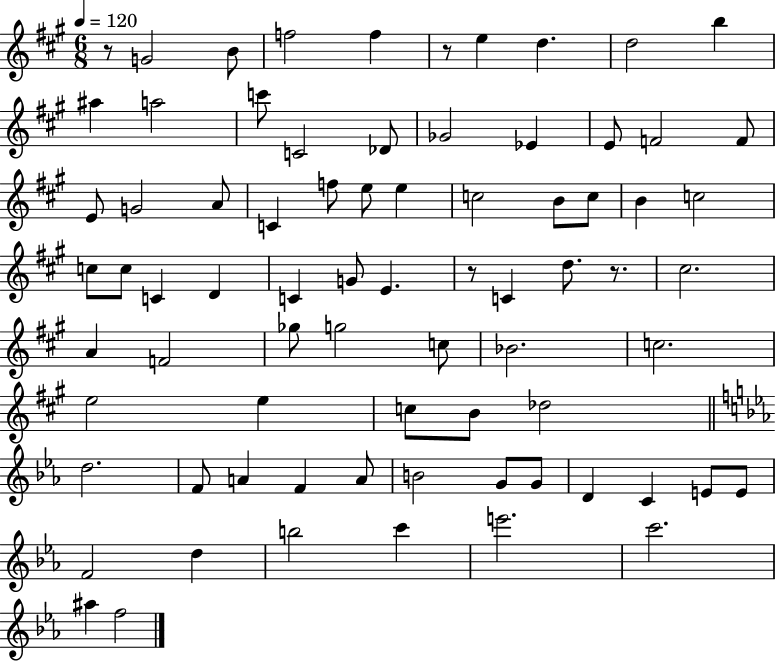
{
  \clef treble
  \numericTimeSignature
  \time 6/8
  \key a \major
  \tempo 4 = 120
  r8 g'2 b'8 | f''2 f''4 | r8 e''4 d''4. | d''2 b''4 | \break ais''4 a''2 | c'''8 c'2 des'8 | ges'2 ees'4 | e'8 f'2 f'8 | \break e'8 g'2 a'8 | c'4 f''8 e''8 e''4 | c''2 b'8 c''8 | b'4 c''2 | \break c''8 c''8 c'4 d'4 | c'4 g'8 e'4. | r8 c'4 d''8. r8. | cis''2. | \break a'4 f'2 | ges''8 g''2 c''8 | bes'2. | c''2. | \break e''2 e''4 | c''8 b'8 des''2 | \bar "||" \break \key ees \major d''2. | f'8 a'4 f'4 a'8 | b'2 g'8 g'8 | d'4 c'4 e'8 e'8 | \break f'2 d''4 | b''2 c'''4 | e'''2. | c'''2. | \break ais''4 f''2 | \bar "|."
}